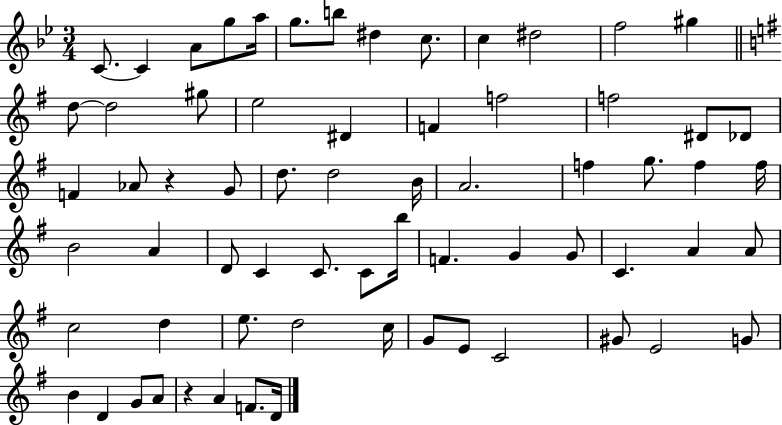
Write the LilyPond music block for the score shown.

{
  \clef treble
  \numericTimeSignature
  \time 3/4
  \key bes \major
  c'8.~ c'4 a'8 g''8 a''16 | g''8. b''8 dis''4 c''8. | c''4 dis''2 | f''2 gis''4 | \break \bar "||" \break \key e \minor d''8~ d''2 gis''8 | e''2 dis'4 | f'4 f''2 | f''2 dis'8 des'8 | \break f'4 aes'8 r4 g'8 | d''8. d''2 b'16 | a'2. | f''4 g''8. f''4 f''16 | \break b'2 a'4 | d'8 c'4 c'8. c'8 b''16 | f'4. g'4 g'8 | c'4. a'4 a'8 | \break c''2 d''4 | e''8. d''2 c''16 | g'8 e'8 c'2 | gis'8 e'2 g'8 | \break b'4 d'4 g'8 a'8 | r4 a'4 f'8. d'16 | \bar "|."
}